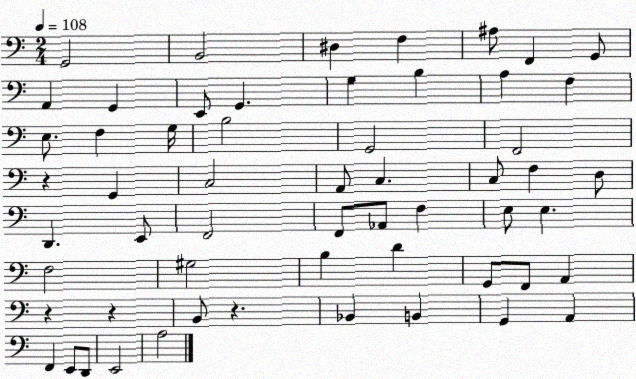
X:1
T:
M:2/4
L:1/8
Q:1/4=108
K:C clef=bass
G,,4 | B,,4 | ^D,2 F,2 | ^A, F,,2 G,, |
A,,2 G,,2 | E,, G,,3 | G,2 B,2 | A,2 F,2 |
E,3/2 F,2 G,/2 | B,4 | G,,4 | F,,4 |
z2 G,,2 | C,4 | A,, C,3 | C, F,2 D, |
D,,3 E,, | F,,4 | F,, _A,, F,2 | E, E,3 |
F,4 | ^G,4 | B,2 D2 | G,, F,, A,,2 |
z2 z2 | B,, z3 | _B,,2 =B,,2 | G,,2 A,,2 |
F,,2 E,, D,, | E,,4 | A,4 |]